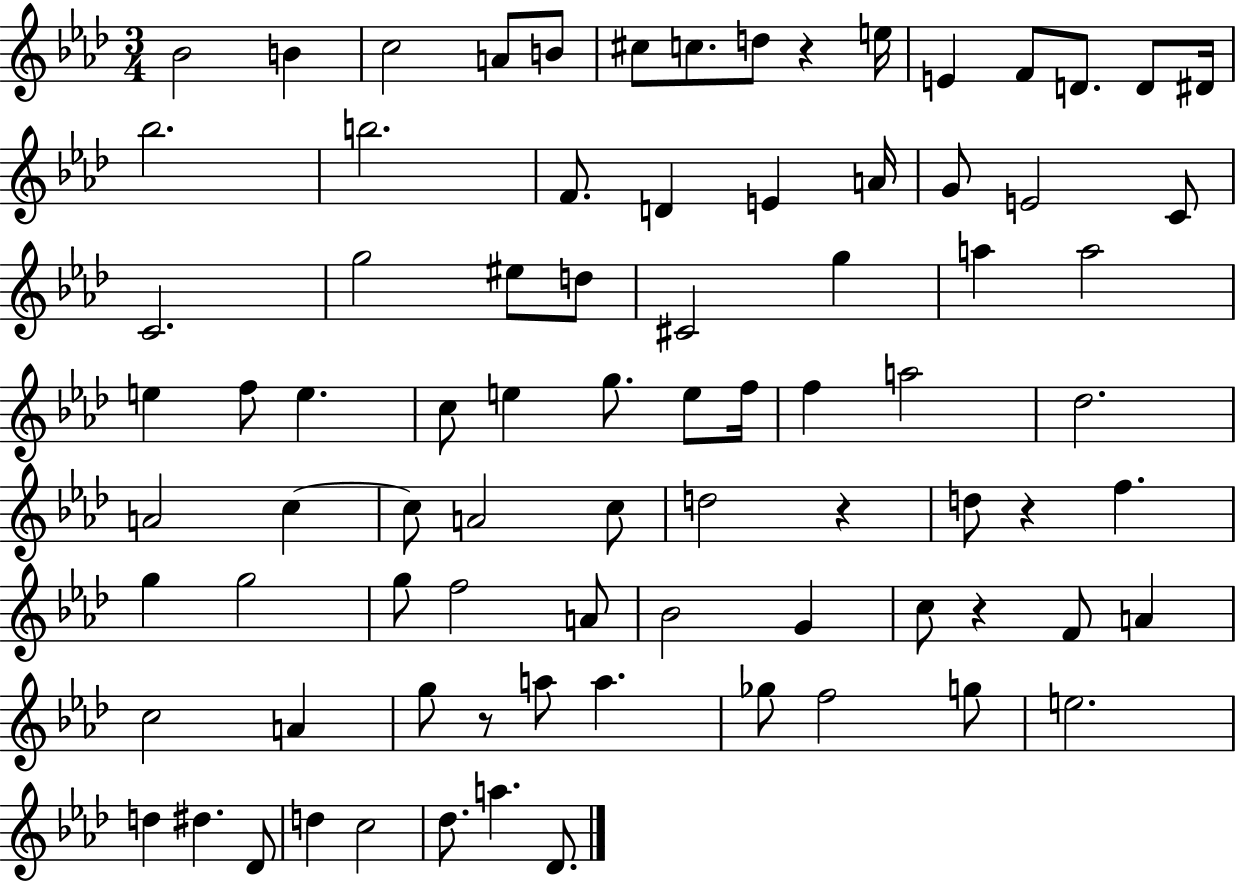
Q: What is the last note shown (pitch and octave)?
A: Db4